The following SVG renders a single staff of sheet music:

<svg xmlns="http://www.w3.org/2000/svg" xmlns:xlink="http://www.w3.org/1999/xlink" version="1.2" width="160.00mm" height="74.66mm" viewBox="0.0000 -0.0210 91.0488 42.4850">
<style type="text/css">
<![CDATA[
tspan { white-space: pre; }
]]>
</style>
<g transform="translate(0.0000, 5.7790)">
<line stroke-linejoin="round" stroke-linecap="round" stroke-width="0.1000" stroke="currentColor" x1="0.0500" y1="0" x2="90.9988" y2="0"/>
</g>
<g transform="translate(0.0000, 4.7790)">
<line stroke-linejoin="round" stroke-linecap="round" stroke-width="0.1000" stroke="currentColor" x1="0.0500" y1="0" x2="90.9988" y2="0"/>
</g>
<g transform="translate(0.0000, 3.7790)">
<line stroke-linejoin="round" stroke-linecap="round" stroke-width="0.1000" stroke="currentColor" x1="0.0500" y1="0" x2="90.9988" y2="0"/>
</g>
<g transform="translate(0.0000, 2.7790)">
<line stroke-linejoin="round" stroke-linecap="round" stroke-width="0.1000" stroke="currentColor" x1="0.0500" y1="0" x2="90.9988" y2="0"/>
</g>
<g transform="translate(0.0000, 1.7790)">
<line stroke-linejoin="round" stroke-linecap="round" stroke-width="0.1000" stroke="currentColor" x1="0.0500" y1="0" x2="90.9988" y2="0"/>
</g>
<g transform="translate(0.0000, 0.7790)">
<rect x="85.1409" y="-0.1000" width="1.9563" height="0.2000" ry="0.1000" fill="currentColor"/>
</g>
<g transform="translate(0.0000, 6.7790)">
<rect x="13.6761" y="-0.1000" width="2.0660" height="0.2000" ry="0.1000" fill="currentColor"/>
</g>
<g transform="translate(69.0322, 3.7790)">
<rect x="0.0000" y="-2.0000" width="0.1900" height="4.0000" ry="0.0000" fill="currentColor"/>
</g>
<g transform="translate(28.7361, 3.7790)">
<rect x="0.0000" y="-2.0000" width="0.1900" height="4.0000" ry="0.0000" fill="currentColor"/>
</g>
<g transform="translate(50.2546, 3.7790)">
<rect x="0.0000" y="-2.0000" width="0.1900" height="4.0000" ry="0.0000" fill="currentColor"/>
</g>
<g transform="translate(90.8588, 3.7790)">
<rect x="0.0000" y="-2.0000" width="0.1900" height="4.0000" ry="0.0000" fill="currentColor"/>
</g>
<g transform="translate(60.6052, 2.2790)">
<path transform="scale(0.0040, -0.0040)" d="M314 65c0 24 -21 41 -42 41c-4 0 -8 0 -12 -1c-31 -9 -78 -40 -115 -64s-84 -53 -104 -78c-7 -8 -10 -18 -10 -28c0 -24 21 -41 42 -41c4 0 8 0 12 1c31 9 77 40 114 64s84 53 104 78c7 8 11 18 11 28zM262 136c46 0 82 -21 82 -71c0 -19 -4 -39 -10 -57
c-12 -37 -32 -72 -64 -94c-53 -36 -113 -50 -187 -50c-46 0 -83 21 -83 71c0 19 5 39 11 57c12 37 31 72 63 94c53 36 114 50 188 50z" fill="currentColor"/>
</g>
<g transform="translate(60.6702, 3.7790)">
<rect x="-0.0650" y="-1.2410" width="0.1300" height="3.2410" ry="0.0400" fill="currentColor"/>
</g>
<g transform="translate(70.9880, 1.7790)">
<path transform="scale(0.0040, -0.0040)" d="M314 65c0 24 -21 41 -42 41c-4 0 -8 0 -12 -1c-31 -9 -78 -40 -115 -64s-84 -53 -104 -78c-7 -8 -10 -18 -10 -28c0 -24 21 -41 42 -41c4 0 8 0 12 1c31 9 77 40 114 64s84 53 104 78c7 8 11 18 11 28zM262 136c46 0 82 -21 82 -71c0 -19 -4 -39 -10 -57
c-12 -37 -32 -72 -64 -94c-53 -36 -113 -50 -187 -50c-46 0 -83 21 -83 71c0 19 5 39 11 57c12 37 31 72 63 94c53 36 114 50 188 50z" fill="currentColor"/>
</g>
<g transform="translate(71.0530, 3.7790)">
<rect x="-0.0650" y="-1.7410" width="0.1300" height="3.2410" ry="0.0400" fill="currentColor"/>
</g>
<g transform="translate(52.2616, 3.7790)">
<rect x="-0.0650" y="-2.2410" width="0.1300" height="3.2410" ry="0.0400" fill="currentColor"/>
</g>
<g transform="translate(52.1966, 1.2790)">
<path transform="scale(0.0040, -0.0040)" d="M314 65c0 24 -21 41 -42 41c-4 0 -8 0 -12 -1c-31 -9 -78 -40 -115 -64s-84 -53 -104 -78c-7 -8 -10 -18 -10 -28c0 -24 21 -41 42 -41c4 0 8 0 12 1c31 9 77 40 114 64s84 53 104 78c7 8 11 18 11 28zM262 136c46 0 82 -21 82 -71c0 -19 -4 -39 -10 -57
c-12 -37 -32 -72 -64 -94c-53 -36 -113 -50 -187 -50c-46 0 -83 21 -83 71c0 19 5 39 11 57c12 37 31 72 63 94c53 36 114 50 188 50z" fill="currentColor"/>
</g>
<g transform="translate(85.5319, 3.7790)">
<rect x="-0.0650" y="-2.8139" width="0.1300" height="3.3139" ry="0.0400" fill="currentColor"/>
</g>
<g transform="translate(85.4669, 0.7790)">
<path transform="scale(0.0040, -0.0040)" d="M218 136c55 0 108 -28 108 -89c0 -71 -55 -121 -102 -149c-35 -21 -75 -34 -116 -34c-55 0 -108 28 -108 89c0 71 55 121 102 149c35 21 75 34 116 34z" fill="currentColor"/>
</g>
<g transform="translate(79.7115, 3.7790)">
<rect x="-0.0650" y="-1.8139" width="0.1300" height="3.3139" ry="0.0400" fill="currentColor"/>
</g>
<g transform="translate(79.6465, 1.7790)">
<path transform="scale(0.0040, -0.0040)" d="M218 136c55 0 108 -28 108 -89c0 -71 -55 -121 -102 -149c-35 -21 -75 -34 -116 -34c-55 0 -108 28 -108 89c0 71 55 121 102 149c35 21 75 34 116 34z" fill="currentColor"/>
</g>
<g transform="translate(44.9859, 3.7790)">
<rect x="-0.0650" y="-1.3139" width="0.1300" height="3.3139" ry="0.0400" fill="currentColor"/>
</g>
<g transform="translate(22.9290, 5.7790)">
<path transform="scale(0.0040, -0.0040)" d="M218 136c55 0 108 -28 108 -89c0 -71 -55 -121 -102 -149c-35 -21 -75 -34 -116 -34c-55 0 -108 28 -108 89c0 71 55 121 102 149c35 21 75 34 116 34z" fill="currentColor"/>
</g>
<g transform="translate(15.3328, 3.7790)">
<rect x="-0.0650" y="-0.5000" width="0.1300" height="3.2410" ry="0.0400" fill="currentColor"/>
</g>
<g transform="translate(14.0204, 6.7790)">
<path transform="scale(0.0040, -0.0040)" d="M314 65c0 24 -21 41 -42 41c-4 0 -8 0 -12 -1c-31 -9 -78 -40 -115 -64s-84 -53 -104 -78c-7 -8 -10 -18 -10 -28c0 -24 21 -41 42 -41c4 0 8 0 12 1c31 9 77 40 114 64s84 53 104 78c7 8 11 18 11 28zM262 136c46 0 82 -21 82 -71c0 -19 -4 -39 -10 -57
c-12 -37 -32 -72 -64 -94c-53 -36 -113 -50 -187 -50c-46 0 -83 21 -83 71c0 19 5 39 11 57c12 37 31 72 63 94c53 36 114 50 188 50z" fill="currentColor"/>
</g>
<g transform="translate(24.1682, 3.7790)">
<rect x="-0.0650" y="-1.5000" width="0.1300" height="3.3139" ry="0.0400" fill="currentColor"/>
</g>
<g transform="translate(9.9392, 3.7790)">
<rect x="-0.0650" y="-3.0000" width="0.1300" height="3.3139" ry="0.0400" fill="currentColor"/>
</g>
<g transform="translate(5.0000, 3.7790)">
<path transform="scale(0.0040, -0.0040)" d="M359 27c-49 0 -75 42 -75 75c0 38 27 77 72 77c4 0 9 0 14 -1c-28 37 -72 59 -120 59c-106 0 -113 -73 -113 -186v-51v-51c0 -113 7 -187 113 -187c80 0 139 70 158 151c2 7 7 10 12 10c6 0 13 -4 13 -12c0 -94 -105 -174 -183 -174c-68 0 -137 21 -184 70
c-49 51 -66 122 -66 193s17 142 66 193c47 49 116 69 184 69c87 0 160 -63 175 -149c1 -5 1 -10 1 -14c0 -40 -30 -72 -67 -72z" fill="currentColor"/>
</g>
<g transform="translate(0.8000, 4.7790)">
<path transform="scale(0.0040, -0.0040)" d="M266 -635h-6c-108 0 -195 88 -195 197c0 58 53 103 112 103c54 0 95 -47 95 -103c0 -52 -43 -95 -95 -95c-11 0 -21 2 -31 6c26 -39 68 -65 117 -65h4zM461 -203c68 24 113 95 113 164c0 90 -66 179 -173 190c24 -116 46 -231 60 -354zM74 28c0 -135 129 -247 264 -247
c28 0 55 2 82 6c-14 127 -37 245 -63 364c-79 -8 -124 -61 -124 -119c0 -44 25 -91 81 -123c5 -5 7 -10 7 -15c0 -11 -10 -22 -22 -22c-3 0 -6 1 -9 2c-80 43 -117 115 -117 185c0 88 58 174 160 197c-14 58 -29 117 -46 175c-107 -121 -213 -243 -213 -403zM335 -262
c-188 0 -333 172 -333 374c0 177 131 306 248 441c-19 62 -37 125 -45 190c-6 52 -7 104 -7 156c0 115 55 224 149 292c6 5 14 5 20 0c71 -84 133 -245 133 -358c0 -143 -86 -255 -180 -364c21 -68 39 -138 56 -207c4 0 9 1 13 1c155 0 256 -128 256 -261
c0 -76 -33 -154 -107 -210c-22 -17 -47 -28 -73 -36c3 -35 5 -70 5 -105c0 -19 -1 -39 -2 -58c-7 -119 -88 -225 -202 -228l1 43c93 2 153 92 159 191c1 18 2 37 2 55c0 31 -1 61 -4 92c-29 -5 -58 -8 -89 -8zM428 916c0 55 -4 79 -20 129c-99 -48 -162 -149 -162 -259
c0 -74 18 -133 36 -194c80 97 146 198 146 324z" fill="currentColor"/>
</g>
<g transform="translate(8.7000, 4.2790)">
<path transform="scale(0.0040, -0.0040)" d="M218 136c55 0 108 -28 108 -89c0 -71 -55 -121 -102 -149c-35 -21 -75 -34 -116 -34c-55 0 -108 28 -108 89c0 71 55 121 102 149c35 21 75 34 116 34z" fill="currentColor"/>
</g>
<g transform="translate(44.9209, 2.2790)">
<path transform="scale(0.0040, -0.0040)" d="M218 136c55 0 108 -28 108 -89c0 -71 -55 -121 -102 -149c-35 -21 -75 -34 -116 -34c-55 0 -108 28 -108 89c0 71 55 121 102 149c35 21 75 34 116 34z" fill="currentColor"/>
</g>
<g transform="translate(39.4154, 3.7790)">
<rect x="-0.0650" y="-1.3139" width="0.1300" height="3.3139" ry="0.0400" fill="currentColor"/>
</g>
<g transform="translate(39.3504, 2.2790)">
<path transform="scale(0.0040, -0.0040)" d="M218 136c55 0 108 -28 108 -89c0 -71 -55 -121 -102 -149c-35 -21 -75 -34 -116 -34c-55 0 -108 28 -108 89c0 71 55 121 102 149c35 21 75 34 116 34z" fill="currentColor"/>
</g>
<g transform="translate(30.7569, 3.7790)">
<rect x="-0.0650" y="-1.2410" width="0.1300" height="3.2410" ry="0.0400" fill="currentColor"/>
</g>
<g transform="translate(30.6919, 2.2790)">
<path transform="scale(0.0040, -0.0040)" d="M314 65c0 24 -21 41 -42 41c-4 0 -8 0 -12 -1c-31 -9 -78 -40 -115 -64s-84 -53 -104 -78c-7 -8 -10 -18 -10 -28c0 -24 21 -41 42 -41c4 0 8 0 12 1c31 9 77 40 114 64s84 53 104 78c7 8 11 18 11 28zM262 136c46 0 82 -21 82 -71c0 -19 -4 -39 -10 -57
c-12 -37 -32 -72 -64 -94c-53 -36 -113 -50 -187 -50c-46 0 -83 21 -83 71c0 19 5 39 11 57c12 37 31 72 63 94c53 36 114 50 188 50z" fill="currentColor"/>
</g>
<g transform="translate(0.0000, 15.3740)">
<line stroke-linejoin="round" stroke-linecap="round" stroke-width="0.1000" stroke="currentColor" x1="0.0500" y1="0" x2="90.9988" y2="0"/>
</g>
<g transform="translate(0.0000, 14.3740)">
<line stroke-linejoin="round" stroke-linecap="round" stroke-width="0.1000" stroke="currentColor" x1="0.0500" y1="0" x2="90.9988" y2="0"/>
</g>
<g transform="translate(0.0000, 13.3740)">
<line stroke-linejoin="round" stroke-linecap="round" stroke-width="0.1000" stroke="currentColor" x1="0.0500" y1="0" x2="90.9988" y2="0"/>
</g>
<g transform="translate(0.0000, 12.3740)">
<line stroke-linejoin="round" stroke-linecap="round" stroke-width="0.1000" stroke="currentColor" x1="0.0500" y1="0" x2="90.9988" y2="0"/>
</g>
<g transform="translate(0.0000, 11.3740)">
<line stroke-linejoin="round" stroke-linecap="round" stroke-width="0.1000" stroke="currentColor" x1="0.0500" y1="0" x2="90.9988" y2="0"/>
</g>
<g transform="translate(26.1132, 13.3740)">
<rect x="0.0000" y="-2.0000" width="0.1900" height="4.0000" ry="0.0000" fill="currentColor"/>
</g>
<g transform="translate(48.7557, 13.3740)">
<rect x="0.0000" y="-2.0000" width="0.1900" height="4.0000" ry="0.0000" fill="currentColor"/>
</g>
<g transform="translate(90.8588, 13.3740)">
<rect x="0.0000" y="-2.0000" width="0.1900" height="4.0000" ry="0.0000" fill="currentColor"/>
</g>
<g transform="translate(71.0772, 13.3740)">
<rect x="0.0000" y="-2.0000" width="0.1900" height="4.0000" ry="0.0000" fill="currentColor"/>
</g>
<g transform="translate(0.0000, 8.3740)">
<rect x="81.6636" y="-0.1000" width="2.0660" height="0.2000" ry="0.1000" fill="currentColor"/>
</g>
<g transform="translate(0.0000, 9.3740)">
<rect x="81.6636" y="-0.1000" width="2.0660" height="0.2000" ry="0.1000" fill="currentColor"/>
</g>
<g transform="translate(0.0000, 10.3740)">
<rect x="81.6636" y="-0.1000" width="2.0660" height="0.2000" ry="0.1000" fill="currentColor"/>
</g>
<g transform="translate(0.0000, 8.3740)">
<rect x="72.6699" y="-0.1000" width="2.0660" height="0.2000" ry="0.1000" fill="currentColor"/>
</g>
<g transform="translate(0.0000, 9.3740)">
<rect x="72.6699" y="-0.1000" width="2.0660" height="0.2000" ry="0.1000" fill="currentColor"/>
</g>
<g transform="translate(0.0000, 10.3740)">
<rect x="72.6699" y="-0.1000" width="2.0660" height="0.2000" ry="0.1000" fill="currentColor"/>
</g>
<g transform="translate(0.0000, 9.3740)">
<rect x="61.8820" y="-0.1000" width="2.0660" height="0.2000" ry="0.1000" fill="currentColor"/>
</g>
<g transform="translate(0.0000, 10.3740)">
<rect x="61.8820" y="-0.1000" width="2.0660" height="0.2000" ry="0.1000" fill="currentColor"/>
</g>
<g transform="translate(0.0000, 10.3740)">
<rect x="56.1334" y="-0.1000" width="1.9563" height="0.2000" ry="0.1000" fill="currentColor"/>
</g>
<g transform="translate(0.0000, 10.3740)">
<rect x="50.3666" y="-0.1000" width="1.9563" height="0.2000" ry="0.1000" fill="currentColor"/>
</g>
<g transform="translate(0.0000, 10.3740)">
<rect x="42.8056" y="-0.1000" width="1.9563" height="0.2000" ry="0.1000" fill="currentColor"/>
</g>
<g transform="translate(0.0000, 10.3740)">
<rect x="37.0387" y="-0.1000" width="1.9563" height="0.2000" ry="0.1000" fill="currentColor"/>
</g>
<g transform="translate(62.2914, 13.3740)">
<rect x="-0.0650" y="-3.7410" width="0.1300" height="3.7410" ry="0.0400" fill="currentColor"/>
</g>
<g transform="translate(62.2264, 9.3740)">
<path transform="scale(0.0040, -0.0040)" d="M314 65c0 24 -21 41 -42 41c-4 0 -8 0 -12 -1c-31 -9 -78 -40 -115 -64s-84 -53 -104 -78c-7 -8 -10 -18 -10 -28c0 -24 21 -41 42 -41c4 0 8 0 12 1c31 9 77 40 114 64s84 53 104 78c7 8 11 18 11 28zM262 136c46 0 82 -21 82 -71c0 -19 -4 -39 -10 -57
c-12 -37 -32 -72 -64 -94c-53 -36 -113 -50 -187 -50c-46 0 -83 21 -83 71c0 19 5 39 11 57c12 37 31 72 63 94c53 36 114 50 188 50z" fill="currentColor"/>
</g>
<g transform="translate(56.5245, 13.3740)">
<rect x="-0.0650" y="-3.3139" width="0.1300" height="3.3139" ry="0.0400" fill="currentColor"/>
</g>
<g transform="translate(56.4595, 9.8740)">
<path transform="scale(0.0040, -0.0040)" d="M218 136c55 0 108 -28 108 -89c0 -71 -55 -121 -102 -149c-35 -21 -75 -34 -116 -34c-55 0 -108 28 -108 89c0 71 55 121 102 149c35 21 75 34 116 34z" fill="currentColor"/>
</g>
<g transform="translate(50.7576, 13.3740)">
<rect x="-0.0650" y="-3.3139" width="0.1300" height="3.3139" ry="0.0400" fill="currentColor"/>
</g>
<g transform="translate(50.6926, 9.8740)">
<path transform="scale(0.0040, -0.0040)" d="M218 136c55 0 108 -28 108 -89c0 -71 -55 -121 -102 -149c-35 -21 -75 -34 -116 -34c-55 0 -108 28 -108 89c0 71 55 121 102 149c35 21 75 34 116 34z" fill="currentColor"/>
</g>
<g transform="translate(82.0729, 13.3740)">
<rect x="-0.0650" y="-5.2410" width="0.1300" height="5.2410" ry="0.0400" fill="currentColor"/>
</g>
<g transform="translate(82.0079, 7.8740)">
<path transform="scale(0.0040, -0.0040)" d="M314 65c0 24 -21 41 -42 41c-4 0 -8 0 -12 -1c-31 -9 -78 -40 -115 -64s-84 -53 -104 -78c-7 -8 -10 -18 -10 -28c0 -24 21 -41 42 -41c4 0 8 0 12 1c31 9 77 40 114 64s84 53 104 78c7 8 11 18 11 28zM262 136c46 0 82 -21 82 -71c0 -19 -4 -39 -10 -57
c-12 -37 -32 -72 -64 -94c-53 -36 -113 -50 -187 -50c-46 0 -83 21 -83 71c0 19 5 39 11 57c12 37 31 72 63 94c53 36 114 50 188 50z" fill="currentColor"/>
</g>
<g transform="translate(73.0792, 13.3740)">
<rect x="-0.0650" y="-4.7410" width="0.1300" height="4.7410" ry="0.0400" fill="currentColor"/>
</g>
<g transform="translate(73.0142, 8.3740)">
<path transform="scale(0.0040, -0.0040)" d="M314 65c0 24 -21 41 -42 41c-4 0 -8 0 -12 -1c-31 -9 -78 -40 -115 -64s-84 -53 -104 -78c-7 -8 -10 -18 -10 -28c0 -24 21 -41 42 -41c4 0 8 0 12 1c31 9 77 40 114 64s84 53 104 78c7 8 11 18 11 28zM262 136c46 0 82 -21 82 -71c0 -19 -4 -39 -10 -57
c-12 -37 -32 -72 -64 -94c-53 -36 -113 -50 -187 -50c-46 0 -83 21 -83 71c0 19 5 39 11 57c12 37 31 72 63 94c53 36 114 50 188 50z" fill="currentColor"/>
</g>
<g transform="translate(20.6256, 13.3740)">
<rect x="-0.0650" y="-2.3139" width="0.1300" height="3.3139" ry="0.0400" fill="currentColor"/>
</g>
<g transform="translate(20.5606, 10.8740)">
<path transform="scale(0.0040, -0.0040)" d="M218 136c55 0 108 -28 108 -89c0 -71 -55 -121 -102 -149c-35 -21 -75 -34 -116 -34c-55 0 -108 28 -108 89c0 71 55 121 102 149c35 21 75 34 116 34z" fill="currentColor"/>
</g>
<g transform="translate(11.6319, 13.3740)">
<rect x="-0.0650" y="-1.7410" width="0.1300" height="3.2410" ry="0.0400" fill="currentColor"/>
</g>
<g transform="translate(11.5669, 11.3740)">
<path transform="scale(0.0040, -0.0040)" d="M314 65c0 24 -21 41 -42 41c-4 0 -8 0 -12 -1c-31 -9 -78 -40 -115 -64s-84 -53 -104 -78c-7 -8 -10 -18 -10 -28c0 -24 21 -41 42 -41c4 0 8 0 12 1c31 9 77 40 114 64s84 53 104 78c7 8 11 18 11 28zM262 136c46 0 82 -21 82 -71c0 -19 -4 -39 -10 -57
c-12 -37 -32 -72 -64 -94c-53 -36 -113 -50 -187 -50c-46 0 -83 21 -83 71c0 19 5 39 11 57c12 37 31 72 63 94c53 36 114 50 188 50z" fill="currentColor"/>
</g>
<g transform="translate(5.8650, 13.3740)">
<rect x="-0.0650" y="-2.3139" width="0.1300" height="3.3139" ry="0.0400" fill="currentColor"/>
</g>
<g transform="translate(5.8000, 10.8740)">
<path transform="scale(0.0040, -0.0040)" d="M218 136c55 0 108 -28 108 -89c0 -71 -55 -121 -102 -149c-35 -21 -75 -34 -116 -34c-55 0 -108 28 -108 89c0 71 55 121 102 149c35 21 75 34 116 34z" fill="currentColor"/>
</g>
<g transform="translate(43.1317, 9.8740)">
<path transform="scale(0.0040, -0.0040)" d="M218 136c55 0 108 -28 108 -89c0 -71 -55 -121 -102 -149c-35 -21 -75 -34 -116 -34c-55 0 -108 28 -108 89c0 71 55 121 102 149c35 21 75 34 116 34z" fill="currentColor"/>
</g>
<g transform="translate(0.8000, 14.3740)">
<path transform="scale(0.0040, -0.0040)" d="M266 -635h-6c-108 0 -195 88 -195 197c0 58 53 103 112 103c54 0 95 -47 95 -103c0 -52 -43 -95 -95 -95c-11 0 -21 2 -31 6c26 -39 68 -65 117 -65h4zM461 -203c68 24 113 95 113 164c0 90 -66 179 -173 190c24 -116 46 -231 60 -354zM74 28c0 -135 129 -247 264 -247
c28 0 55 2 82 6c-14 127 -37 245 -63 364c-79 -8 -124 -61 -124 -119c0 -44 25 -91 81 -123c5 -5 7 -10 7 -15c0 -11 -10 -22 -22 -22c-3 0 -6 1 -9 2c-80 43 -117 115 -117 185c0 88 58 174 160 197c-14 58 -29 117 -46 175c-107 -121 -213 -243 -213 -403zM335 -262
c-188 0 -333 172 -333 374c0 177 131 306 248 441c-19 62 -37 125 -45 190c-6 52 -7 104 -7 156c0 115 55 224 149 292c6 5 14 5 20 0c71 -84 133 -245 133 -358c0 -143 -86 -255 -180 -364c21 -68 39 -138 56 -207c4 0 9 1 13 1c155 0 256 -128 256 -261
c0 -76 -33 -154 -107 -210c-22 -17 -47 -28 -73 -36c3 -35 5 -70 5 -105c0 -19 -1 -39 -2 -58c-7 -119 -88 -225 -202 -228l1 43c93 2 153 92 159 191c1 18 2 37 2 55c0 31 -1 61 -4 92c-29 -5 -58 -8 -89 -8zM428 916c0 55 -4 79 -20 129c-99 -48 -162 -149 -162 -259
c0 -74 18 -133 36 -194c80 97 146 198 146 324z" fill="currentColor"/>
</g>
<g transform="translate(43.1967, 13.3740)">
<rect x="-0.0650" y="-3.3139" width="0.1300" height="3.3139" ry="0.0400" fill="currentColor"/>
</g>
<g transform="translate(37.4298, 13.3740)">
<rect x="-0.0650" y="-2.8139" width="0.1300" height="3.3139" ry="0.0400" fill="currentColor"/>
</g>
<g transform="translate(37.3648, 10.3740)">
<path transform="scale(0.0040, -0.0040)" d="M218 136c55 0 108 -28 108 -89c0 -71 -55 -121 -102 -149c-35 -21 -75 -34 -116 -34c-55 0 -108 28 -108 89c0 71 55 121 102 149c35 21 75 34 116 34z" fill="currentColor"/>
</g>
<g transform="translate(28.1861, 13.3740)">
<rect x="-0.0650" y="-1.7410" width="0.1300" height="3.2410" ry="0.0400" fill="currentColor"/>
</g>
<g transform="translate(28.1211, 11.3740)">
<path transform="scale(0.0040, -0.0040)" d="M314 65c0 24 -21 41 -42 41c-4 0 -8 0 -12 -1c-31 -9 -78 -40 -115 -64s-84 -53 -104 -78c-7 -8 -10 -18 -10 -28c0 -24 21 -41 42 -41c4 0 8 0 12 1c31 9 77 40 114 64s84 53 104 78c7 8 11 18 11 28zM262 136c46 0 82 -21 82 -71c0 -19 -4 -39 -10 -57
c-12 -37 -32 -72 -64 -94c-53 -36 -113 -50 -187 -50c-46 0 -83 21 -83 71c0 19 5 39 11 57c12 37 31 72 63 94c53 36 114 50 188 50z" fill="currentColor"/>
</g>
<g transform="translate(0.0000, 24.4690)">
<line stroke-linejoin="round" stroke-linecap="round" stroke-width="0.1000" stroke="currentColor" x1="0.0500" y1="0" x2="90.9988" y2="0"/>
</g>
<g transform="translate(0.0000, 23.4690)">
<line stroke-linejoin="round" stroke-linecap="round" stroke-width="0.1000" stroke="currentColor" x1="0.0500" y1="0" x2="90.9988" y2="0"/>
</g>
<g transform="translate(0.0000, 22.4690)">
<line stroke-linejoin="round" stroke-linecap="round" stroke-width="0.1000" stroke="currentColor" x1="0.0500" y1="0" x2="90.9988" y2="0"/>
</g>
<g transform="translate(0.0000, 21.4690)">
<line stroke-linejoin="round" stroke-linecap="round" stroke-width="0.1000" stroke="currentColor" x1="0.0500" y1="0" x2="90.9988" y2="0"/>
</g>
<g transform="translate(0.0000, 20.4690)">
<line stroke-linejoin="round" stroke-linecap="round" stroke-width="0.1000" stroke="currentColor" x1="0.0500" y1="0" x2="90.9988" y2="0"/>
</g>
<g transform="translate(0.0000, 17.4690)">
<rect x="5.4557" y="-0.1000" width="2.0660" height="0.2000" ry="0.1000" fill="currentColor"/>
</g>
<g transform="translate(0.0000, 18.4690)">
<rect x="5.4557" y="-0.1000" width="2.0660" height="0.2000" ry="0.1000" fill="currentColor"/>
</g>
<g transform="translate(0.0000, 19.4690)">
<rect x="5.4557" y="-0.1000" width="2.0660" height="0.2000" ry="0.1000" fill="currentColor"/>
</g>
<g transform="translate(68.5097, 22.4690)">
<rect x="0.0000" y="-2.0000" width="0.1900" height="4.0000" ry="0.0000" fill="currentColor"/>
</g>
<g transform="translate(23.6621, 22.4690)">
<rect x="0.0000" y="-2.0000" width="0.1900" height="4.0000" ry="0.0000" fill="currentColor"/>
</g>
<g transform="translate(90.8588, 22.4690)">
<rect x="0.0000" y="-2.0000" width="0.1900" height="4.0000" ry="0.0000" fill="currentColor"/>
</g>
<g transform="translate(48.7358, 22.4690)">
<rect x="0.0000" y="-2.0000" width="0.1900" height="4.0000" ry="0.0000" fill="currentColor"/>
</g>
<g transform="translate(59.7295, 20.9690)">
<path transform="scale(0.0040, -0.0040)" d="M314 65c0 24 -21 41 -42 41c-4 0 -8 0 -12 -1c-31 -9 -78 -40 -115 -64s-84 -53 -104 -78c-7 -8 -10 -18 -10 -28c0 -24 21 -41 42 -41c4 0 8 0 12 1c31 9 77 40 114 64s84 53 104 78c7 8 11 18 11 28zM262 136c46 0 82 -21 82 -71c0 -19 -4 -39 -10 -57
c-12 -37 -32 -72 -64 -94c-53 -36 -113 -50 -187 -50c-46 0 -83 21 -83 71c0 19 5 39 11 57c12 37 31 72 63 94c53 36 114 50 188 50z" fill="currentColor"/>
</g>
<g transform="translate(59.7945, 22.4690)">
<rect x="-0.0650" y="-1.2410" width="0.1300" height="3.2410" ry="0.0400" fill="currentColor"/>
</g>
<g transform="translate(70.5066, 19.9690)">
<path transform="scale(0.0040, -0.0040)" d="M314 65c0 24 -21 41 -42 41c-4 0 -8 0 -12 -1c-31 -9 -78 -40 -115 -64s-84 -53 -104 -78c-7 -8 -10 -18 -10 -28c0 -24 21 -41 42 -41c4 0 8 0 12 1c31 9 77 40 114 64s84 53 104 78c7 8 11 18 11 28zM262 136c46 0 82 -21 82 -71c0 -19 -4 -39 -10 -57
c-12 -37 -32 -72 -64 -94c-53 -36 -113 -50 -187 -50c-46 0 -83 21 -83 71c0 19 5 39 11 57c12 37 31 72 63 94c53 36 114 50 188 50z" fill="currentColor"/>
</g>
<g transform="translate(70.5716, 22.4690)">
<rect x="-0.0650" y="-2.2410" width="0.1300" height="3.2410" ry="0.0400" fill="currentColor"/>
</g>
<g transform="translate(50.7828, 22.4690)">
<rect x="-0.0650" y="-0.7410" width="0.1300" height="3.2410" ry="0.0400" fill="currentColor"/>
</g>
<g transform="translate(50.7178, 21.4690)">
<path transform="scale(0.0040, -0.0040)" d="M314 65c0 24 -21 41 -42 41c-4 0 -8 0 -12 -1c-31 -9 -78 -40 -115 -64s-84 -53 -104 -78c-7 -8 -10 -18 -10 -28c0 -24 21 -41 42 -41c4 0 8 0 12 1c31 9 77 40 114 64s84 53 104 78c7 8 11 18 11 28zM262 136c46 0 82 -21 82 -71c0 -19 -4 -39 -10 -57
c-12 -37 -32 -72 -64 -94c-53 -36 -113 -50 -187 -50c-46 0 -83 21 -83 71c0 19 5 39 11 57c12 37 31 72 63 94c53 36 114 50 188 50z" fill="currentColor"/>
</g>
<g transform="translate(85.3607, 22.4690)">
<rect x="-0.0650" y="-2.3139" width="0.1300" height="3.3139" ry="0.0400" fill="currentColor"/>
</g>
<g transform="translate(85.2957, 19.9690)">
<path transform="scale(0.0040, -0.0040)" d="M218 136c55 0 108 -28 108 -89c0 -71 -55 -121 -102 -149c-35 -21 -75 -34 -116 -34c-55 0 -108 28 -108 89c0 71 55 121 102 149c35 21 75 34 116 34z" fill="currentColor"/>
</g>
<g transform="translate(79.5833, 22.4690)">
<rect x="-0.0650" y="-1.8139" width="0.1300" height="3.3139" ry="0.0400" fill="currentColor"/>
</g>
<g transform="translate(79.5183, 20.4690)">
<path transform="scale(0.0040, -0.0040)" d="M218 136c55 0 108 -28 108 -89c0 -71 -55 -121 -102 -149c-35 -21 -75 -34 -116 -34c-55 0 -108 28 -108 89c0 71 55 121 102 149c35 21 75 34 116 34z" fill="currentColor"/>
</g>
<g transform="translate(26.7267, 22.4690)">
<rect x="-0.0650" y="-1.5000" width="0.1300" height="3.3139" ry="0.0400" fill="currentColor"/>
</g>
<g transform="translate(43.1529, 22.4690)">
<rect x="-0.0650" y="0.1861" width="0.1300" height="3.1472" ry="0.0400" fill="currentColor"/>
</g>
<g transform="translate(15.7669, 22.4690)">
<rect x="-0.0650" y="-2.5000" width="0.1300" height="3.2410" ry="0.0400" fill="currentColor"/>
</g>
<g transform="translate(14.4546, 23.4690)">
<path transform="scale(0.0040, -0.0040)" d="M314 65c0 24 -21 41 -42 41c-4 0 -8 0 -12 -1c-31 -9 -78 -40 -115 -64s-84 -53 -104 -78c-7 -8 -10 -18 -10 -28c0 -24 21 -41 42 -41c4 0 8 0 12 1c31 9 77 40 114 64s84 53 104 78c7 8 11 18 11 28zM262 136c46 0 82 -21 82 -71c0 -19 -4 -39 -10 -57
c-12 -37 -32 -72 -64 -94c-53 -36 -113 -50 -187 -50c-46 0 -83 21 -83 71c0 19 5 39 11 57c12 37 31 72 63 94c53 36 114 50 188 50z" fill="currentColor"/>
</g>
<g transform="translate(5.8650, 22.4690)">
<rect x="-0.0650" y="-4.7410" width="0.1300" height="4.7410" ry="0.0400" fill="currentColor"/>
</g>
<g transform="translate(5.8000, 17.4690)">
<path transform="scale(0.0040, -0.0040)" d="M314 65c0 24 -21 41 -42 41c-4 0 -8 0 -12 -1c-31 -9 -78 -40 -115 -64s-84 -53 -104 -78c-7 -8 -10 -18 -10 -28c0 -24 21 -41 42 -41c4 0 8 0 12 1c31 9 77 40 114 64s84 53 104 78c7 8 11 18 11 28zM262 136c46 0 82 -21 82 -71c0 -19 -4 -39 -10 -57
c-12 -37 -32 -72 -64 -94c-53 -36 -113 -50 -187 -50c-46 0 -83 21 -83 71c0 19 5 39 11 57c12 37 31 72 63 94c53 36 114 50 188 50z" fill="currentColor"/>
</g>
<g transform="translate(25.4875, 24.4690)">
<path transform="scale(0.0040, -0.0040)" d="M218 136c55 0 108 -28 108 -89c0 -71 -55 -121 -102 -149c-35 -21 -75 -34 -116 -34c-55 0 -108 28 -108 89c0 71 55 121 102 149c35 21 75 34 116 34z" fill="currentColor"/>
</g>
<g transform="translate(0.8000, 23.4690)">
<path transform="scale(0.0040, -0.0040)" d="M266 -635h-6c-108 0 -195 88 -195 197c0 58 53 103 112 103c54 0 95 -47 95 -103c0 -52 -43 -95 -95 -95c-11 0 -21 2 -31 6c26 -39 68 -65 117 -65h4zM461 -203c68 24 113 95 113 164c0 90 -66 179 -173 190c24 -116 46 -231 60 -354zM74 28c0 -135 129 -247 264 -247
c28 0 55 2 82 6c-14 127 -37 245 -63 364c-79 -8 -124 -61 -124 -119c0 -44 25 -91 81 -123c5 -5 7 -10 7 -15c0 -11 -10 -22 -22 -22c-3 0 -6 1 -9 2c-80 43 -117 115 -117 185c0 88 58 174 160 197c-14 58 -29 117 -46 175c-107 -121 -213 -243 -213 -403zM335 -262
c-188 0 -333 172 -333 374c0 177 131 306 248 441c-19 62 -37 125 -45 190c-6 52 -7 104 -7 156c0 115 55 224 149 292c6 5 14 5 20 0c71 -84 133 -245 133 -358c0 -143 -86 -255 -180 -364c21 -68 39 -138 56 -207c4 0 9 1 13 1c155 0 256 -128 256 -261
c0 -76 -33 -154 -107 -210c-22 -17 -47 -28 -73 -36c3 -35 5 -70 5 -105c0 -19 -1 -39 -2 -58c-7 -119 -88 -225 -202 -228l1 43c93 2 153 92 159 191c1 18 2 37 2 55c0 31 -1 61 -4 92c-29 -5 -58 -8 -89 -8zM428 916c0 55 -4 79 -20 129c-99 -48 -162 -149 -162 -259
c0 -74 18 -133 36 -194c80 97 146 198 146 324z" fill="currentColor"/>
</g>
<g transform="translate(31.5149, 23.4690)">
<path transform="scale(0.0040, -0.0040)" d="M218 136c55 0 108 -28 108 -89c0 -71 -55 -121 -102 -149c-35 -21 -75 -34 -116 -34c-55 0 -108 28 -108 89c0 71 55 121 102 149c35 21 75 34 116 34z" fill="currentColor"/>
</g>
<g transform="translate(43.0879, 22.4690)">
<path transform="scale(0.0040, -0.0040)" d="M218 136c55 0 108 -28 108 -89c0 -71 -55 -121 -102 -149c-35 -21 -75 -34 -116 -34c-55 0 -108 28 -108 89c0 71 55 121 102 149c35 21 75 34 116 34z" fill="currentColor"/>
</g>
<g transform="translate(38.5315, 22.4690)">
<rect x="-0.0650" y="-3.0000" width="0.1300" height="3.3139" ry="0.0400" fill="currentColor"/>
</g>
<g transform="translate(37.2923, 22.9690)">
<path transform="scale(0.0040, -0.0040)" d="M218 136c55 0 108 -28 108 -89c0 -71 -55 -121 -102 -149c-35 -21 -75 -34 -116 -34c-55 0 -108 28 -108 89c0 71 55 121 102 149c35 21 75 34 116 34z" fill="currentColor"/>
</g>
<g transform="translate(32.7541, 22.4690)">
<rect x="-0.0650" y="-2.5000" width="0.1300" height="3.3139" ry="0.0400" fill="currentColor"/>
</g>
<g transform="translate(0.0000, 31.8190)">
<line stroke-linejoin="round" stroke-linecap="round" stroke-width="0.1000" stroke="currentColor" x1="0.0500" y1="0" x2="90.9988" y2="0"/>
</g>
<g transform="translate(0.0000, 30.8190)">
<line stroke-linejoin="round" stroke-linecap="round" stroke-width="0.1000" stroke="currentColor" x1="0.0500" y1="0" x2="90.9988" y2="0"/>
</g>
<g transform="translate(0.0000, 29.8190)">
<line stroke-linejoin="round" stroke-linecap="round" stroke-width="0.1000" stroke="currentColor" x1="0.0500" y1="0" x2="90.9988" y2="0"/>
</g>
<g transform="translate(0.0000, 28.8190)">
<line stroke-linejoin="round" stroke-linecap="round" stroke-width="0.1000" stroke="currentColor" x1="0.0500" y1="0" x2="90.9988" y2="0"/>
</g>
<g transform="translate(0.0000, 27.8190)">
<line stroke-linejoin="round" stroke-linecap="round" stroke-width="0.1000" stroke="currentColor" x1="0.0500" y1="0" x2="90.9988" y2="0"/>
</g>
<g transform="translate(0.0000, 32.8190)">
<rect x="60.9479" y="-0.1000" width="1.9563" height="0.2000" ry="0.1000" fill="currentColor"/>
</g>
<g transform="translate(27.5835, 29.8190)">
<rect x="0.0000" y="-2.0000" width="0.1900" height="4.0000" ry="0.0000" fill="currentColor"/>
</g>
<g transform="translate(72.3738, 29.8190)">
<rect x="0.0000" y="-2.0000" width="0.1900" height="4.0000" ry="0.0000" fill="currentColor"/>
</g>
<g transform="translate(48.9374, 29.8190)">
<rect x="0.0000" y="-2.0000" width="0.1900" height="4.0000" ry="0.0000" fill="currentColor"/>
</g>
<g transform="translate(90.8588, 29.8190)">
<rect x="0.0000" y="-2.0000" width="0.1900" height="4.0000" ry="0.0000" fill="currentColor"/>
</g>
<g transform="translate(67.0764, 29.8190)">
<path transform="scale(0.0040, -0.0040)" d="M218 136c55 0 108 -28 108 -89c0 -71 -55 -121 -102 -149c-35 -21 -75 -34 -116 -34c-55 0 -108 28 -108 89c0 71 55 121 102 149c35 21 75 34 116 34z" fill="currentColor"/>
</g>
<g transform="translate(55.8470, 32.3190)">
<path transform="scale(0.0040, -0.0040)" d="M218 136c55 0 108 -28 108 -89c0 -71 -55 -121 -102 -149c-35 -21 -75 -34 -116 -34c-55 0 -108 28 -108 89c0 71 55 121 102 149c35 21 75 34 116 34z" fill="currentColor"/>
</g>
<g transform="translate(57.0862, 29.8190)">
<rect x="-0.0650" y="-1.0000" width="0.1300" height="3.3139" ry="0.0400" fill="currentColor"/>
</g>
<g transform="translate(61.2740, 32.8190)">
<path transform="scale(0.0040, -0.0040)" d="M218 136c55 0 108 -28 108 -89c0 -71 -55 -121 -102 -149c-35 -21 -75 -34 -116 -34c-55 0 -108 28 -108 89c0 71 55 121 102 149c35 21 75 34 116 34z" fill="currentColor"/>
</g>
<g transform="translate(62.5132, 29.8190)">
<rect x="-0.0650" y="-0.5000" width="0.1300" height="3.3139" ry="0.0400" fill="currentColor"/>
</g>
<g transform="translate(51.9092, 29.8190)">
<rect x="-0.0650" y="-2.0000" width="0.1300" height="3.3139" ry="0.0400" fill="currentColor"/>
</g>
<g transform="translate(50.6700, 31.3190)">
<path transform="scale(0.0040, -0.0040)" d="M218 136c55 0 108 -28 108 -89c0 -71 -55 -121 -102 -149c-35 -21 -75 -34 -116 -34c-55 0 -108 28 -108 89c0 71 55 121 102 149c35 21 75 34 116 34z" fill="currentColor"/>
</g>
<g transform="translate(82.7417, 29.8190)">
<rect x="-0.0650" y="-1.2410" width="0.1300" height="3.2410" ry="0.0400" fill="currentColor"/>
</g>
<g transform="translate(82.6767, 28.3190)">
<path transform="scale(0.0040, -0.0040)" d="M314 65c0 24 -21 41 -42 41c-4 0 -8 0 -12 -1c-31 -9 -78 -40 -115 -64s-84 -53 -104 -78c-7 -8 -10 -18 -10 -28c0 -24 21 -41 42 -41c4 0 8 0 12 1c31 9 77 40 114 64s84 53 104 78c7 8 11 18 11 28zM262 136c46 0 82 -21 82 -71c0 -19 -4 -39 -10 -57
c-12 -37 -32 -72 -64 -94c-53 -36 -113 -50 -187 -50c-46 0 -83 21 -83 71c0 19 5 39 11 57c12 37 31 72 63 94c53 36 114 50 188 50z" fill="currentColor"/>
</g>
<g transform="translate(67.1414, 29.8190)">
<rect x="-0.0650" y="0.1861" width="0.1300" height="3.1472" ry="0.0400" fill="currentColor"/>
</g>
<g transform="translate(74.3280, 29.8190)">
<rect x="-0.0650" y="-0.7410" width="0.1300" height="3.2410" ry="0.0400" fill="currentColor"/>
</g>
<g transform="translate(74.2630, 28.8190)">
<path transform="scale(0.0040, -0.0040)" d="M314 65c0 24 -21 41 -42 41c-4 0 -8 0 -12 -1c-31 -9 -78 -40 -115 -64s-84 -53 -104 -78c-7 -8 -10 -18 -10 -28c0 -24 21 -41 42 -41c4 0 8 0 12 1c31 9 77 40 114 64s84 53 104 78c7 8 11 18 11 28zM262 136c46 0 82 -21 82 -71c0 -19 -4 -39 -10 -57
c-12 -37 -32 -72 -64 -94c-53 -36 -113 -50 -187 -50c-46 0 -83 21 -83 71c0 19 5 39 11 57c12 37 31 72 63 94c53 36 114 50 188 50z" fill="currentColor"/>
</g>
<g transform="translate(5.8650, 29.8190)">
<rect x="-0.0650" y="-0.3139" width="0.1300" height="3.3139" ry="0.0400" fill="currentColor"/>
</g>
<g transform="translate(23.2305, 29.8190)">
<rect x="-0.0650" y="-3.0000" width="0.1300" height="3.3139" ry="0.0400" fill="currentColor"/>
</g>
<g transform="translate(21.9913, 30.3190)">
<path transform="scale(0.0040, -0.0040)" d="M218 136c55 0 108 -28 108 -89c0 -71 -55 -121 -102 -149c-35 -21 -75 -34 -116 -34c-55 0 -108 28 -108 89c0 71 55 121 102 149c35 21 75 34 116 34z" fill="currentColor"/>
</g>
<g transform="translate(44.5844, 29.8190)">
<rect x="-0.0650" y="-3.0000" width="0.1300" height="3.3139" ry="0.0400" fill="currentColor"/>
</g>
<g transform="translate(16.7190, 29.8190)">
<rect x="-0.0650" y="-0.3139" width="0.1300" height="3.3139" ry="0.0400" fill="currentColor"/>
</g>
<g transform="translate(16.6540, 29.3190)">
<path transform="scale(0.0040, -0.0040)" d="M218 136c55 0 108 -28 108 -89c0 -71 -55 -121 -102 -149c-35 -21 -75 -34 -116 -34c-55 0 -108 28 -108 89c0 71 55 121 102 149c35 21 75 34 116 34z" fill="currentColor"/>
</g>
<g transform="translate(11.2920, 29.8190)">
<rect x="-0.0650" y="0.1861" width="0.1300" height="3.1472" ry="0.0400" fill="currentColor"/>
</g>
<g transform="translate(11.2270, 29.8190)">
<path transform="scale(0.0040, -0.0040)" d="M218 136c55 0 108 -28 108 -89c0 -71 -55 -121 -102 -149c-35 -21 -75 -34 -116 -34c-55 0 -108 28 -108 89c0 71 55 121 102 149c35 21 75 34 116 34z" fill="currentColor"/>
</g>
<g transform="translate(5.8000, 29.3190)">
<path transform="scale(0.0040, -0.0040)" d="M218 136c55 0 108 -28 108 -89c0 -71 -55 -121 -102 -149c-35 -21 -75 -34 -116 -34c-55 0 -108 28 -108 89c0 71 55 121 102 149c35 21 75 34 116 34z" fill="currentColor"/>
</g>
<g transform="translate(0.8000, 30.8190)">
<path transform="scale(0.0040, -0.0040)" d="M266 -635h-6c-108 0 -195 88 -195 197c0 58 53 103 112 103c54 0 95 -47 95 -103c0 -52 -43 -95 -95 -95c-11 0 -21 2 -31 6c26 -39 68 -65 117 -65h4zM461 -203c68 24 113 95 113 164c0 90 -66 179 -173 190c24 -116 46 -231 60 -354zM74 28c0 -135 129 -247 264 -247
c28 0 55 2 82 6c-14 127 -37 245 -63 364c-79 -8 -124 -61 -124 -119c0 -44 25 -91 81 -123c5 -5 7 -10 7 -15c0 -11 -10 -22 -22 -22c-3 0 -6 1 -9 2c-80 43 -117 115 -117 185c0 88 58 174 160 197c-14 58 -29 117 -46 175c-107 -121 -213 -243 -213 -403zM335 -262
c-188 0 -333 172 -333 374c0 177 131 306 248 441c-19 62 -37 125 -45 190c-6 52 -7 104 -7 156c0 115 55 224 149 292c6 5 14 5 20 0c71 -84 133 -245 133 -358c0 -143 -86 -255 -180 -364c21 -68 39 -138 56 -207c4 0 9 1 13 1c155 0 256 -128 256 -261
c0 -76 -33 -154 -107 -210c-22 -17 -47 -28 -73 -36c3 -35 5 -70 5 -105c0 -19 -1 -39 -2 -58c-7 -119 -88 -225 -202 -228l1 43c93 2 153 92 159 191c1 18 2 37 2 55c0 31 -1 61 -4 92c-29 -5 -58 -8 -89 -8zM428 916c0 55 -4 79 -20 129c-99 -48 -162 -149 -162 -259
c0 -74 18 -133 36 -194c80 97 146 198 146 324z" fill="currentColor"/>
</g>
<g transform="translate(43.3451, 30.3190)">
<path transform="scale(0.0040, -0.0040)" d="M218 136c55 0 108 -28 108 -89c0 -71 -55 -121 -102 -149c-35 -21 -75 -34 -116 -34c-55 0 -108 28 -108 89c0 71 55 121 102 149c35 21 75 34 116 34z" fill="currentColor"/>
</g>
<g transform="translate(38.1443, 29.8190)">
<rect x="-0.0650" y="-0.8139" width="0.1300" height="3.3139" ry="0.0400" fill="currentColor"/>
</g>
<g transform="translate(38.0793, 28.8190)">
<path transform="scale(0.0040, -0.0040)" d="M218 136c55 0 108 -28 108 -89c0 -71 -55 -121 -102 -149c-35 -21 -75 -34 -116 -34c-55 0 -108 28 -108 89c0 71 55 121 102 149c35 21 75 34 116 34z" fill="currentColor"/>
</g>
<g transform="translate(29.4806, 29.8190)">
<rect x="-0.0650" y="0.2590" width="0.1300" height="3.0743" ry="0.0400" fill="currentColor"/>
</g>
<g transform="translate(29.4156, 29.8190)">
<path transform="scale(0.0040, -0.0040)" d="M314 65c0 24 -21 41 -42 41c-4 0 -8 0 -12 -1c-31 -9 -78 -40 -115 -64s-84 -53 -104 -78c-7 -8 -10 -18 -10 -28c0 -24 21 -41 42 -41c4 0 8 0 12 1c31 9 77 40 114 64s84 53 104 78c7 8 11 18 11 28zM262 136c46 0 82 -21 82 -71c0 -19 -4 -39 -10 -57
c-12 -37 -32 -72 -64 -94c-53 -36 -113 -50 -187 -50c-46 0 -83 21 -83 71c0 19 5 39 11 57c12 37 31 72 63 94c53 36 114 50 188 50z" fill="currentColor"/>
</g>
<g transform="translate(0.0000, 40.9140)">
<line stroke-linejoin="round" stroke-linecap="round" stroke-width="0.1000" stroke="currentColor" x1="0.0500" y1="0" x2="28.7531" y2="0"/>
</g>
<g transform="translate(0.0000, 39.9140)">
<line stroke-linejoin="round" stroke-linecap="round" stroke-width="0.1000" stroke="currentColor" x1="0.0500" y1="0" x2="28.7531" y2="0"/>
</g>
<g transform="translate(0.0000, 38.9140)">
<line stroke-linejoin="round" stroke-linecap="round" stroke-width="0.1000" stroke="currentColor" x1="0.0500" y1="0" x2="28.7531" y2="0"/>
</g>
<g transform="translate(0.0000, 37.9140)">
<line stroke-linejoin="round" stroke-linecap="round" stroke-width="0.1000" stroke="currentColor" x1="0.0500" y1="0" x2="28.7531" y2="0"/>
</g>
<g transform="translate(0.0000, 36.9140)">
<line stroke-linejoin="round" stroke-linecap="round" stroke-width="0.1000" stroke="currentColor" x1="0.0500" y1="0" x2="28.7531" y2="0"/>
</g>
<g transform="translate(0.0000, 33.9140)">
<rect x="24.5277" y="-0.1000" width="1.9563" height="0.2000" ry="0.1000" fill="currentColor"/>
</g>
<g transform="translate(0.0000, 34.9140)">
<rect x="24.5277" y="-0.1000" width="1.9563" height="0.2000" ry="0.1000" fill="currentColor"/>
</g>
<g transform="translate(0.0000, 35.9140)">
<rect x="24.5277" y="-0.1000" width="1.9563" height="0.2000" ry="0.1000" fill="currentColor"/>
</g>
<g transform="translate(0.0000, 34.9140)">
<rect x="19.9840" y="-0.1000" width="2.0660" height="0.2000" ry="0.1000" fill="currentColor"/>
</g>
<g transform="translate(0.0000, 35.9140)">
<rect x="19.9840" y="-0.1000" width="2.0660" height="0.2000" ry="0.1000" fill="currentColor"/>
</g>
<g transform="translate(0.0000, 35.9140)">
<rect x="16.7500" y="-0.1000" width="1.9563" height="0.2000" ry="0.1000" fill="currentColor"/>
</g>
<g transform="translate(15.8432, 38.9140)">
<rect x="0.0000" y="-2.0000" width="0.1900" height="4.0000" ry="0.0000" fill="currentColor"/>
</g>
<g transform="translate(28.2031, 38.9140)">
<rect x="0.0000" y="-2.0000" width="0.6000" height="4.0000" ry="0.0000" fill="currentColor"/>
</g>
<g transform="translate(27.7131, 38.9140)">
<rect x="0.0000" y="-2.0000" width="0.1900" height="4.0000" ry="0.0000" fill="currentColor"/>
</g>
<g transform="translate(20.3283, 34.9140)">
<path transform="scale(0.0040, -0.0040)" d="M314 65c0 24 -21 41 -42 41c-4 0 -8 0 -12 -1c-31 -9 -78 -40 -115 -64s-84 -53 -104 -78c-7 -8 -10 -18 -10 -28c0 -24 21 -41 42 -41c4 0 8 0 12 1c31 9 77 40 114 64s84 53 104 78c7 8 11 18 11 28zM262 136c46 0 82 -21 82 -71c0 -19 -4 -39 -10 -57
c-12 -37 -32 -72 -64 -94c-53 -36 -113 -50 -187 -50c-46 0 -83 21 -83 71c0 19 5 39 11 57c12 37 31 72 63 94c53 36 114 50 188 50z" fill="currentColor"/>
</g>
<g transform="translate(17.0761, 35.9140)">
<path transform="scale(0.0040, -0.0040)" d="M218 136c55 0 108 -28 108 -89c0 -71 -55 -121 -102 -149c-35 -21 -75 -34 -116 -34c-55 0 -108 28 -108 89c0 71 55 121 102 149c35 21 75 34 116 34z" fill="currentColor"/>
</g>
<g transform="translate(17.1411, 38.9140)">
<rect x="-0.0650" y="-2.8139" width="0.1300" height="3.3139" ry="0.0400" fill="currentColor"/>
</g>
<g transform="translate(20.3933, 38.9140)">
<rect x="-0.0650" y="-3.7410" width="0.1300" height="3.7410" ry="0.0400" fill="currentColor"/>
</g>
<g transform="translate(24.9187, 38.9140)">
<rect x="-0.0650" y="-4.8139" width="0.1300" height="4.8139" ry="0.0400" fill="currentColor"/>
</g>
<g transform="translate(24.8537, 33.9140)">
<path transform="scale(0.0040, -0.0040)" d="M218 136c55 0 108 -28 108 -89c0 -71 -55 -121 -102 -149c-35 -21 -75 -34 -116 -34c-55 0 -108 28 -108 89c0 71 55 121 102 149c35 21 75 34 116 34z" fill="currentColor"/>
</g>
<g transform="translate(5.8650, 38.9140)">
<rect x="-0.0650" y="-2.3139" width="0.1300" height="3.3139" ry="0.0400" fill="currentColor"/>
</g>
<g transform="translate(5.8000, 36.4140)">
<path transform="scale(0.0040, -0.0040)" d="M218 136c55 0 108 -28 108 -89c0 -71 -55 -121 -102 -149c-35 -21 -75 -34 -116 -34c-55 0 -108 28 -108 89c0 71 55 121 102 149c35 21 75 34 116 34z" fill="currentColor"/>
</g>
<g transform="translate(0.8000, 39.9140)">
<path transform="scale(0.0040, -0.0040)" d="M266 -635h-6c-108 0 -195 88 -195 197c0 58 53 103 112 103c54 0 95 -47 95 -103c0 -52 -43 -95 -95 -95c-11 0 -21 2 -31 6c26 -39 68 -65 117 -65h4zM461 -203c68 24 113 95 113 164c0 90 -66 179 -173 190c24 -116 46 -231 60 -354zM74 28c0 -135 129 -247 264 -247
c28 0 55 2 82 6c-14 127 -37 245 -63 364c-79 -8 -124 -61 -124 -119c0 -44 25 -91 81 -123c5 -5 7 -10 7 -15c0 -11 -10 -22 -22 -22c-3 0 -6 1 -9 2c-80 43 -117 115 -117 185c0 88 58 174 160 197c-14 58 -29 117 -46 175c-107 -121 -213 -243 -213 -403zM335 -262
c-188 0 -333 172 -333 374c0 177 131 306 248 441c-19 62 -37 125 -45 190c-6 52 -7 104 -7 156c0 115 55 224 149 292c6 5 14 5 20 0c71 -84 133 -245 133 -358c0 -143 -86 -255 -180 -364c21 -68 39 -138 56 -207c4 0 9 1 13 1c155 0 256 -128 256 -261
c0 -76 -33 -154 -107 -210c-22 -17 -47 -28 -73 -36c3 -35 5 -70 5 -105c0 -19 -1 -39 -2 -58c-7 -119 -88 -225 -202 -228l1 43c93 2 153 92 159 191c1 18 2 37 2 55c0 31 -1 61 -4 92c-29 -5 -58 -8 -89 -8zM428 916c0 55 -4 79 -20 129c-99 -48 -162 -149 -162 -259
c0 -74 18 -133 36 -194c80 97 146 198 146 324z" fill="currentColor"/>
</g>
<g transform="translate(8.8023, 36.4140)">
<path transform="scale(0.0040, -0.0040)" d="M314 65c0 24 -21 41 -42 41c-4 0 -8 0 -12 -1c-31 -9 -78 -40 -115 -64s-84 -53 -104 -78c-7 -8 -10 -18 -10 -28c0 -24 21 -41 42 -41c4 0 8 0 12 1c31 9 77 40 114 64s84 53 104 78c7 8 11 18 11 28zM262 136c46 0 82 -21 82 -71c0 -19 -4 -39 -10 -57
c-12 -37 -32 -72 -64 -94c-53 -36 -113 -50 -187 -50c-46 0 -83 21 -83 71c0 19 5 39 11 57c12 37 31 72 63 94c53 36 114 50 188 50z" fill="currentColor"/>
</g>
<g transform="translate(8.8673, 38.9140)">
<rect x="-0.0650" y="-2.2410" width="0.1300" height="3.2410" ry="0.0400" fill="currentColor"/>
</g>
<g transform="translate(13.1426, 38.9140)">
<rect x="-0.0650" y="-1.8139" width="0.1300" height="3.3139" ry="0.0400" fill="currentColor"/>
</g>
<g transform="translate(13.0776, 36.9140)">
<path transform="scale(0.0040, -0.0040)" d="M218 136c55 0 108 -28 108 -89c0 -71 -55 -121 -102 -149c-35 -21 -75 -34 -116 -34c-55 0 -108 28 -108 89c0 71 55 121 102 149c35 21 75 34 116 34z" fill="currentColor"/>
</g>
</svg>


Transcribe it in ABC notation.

X:1
T:
M:C
L:1/8
K:C
A2 C4 E2 | e4 e2 e2 | g4 e4 | f4 f2 a2 |
g2 f4 g2 | f4 a2 b2 | b2 b2 c'4 | e'4 f'4 |
e'4 G4 | E2 G2 A2 B2 | d4 e4 | g4 f2 g2 |
c2 B2 c2 A2 | B4 d2 A2 | F2 D2 C2 B2 | d4 e4 |
g2 g4 f2 | a2 c'4 e'2 |]